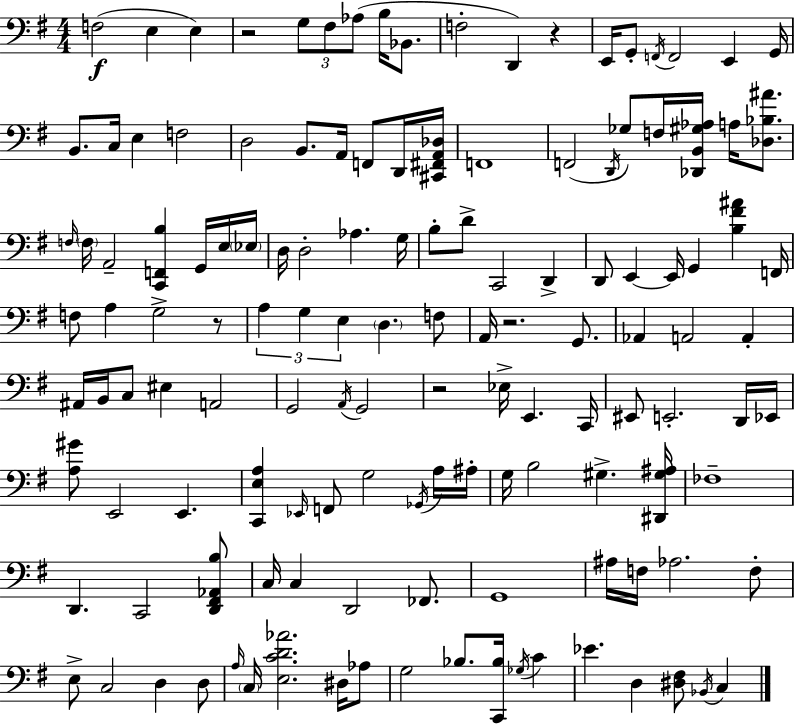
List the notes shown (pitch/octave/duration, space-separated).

F3/h E3/q E3/q R/h 3(G3/e F#3/e Ab3/e) B3/s Bb2/e. F3/h D2/q R/q E2/s G2/e {F2/s} F2/h E2/q G2/s B2/e. C3/s E3/q F3/h D3/h B2/e. A2/s F2/e D2/s [C#2,F#2,A2,Db3]/s F2/w F2/h {D2/s} Gb3/e F3/s [Db2,B2,G#3,Ab3]/s A3/s [Db3,Bb3,A#4]/e. {F3/s} F3/s A2/h [C2,F2,B3]/q G2/s E3/s Eb3/s D3/s D3/h Ab3/q. G3/s B3/e D4/e C2/h D2/q D2/e E2/q E2/s G2/q [B3,F#4,A#4]/q F2/s F3/e A3/q G3/h R/e 3(A3/q G3/q E3/q) D3/q. F3/e A2/s R/h. G2/e. Ab2/q A2/h A2/q A#2/s B2/s C3/e E#3/q A2/h G2/h {A2/s} G2/h R/h Eb3/s E2/q. C2/s E#2/e E2/h. D2/s Eb2/s [A3,G#4]/e E2/h E2/q. [C2,E3,A3]/q {Eb2/s} F2/e G3/h {Gb2/s} A3/s A#3/s G3/s B3/h G#3/q. [D#2,G#3,A#3]/s Fb3/w D2/q. C2/h [D2,F#2,Ab2,B3]/e C3/s C3/q D2/h Fb2/e. G2/w A#3/s F3/s Ab3/h. F3/e E3/e C3/h D3/q D3/e {A3/s} C3/s [E3,C4,D4,Ab4]/h. D#3/s Ab3/e G3/h Bb3/e. [C2,Bb3]/s {Gb3/s} C4/q Eb4/q. D3/q [D#3,F#3]/e {Bb2/s} C3/q